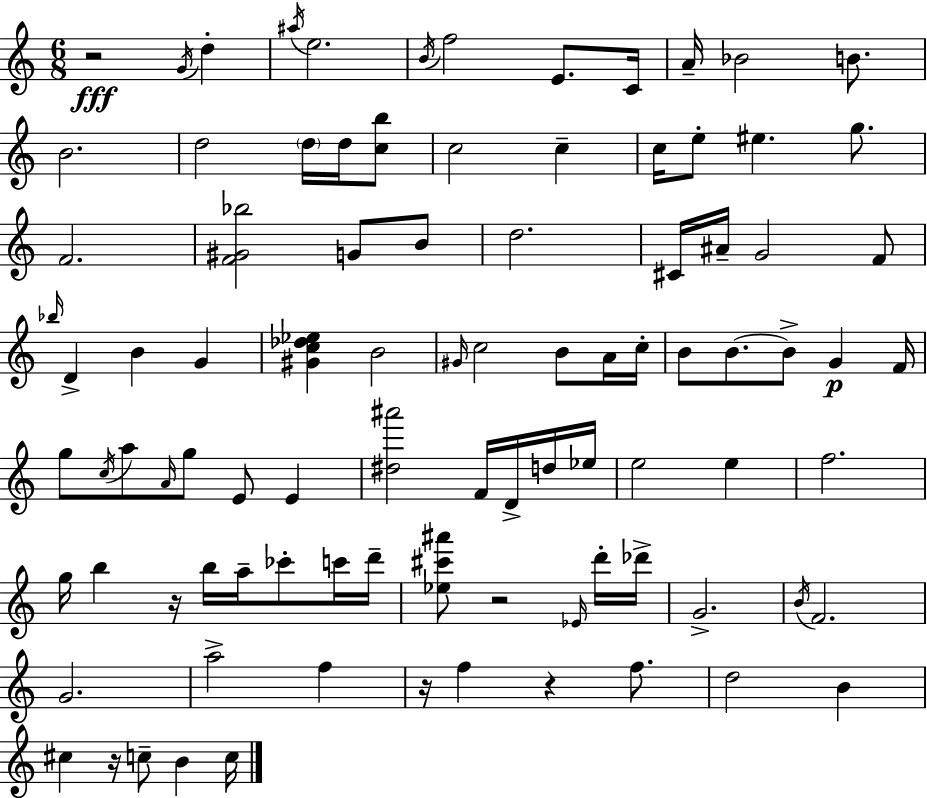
{
  \clef treble
  \numericTimeSignature
  \time 6/8
  \key a \minor
  r2\fff \acciaccatura { g'16 } d''4-. | \acciaccatura { ais''16 } e''2. | \acciaccatura { b'16 } f''2 e'8. c'16 | a'16-- bes'2 b'8. | \break b'2. | d''2 \parenthesize d''16 d''16 <c'' b''>8 | c''2 c''4-- | c''16 e''8-. eis''4. g''8. | \break f'2. | <f' gis' bes''>2 g'8 b'8 | d''2. | cis'16 ais'16-- g'2 f'8 | \break \grace { bes''16 } d'4-> b'4 g'4 | <gis' c'' des'' ees''>4 b'2 | \grace { gis'16 } c''2 b'8 a'16 c''16-. | b'8 b'8.~ b'8-> g'4\p f'16 | \break g''8 \acciaccatura { c''16 } a''8 \grace { a'16 } g''8 e'8 e'4 | <dis'' ais'''>2 f'16 d'16-> d''16 ees''16 | e''2 e''4 | f''2. | \break g''16 b''4 r16 b''16 a''16-- ces'''8-. c'''16 d'''16-- | <ees'' cis''' ais'''>8 r2 \grace { ees'16 } d'''16-. des'''16-> | g'2.-> | \acciaccatura { b'16 } f'2. | \break g'2. | a''2-> f''4 | r16 f''4 r4 f''8. | d''2 b'4 | \break cis''4 r16 c''8-- b'4 c''16 | \bar "|."
}